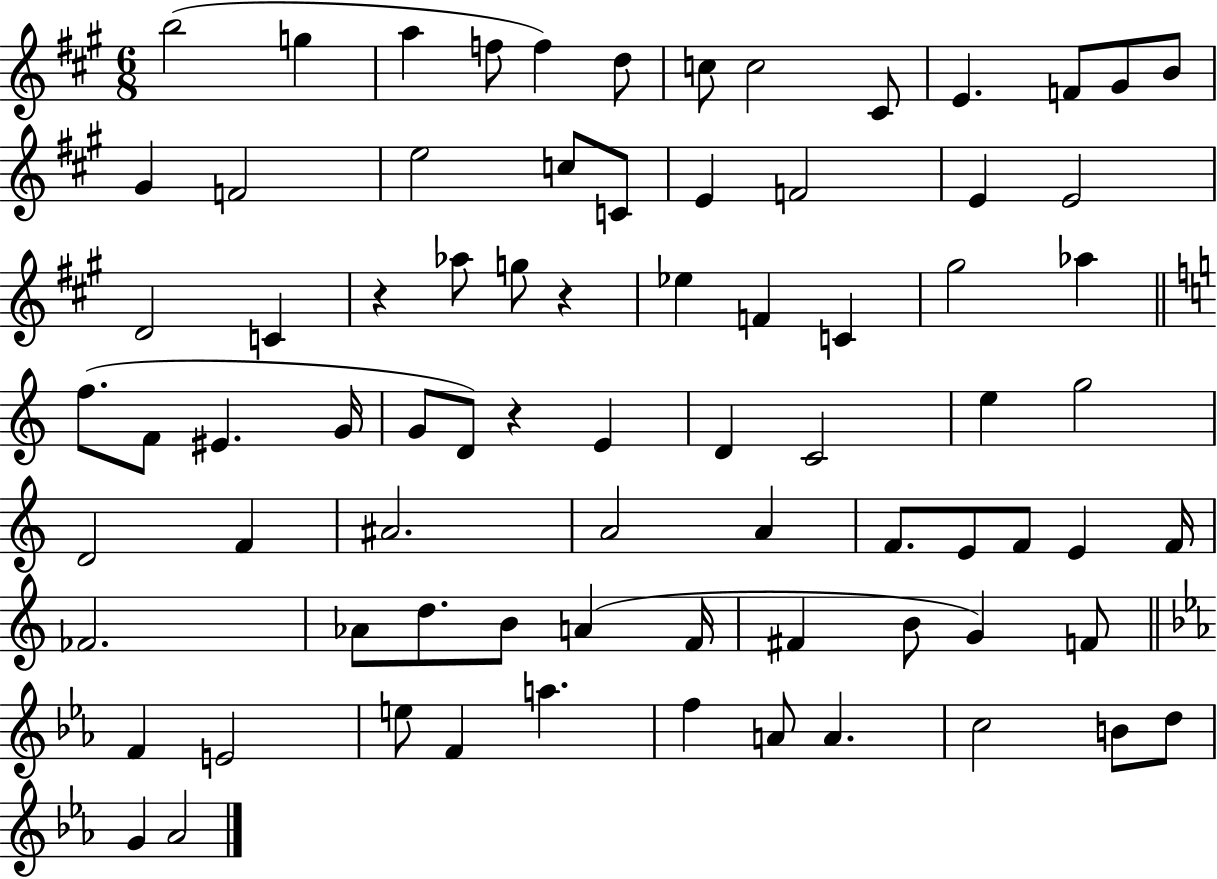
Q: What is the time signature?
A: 6/8